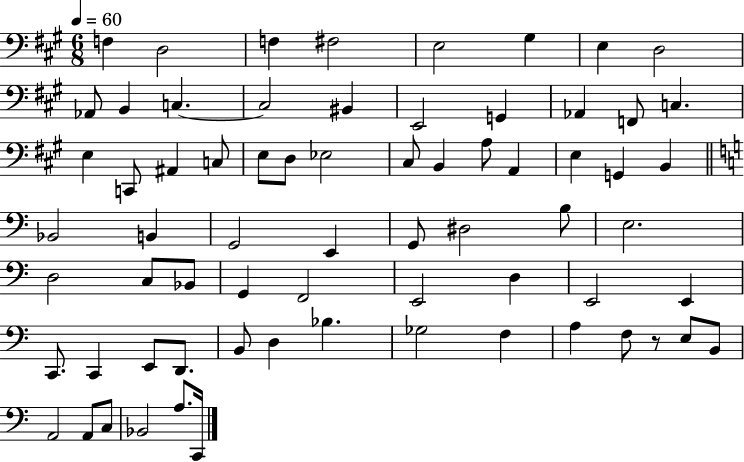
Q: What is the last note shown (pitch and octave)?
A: C2